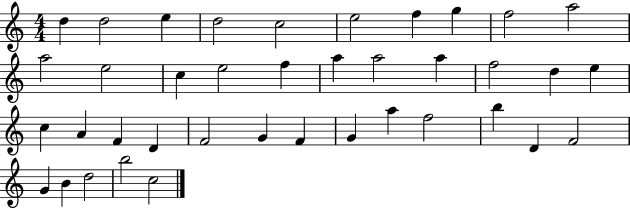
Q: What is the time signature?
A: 4/4